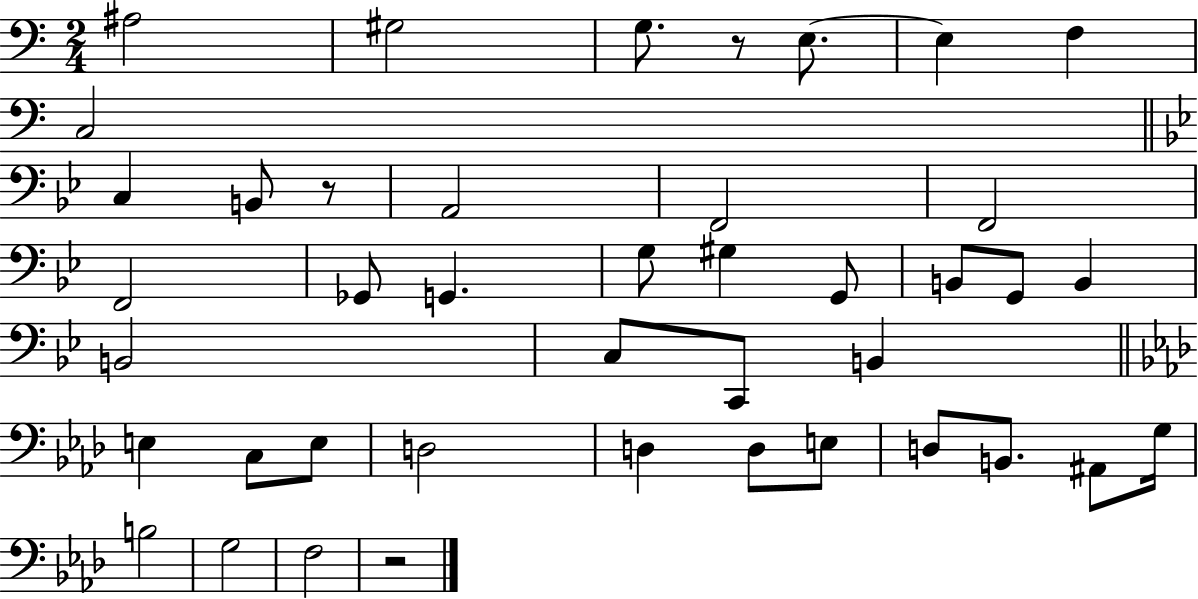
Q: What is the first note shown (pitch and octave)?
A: A#3